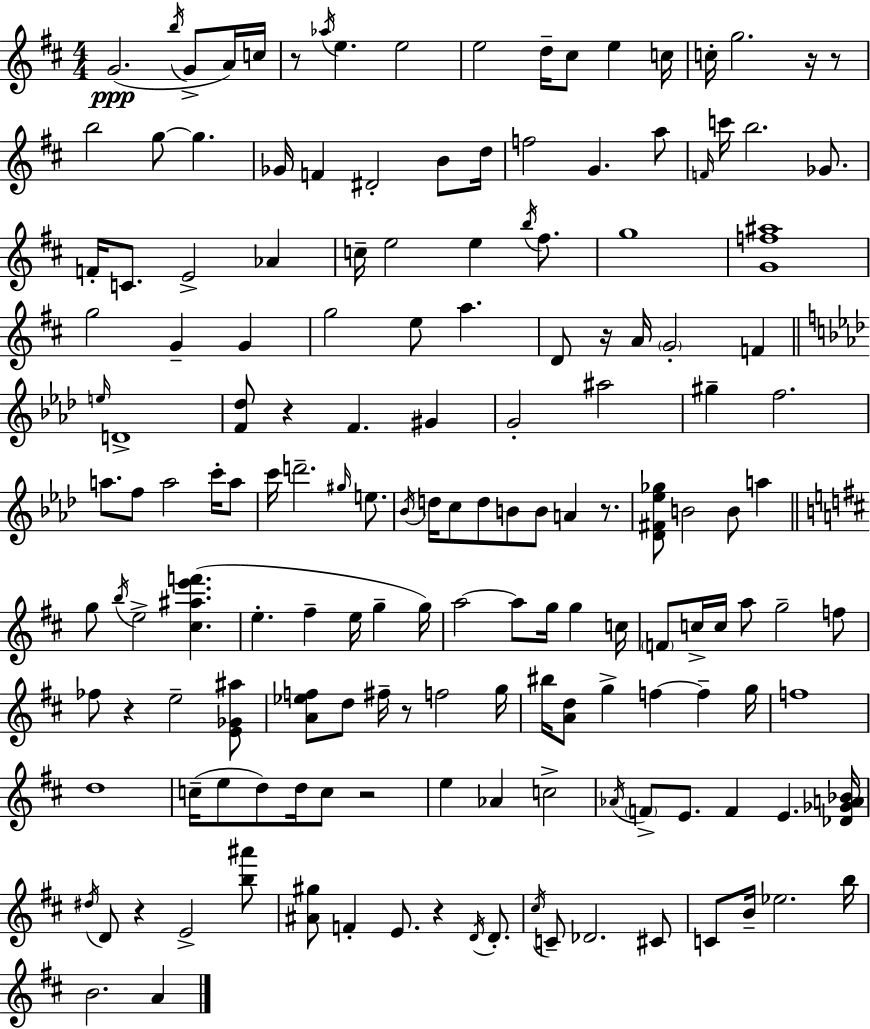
X:1
T:
M:4/4
L:1/8
K:D
(!ppp!G6 {/b/2} !accent!G A/2) =c/2 | z {/_a/2} e3 e4 | e4 !tenuto!d/2 c e2 =c/2 | .=c/2 g6 z/2 z |
b4 g- g3 | _G/2 =F2 .^D4 B =d/2 | =f4 G3 a | {=F/2} =c'/2 b6 _G3/2 |
.=F/2 =C3/2 !accent!E4 _A2 | !tenuto!=c/2 e4 e2 {/b/2} f3/2 | g8 | [G=f^a]8 |
g4 !tenuto!G2 G2 | g4 e a3 | D z/2 A/2 .G4 =F2 ||
K:Fm
{=e/2} !accent!=D8 | [Fd] z2 F3 ^G2 | .G4 ^a4 | !tenuto!^g2 f6 |
=a3/2 f =a4 .c'/2 =a | c'/2 !tenuto!=d'6 {^g/2} =e3/2 | {/B/2} =d/2 c =d =B =B =A2 z3/2 | [D^Fe_g] =B4 =B =a2 ||
K:D
g {/b/2} !accent!e4 ([c^ae'=f']3 | .e3 !tenuto!f2 e/2 !tenuto!g2 g/2) | a4- a g/2 g2 =c/2 | =F !accent!=c/2 =c/2 a !tenuto!g4 =f |
_f z2 !tenuto!e4 [E_G^a] | [A_e=f] d !tenuto!^f/2 z =f4 g/2 | ^b/2 [Ad] !accent!g2 =f2- !tenuto!=f2 g/2 | =f8 |
d8 | (!tenuto!=c/2 e d) d/2 =c z4 | e2 _A2 !accent!=c4 | {/_A/2} !accent!=F E3/2 =F2 E3 [_D_G=A_B]/2 |
{/^d/2} =D z2 !accent!E4 [b^a'] | [^A^g] .=F2 E3/2 z2 {/D/2} .D3/2 | {/c/2} !tenuto!=C _D6 ^C | =C !tenuto!B/2 _e6 b/2 |
B6 A2 |]